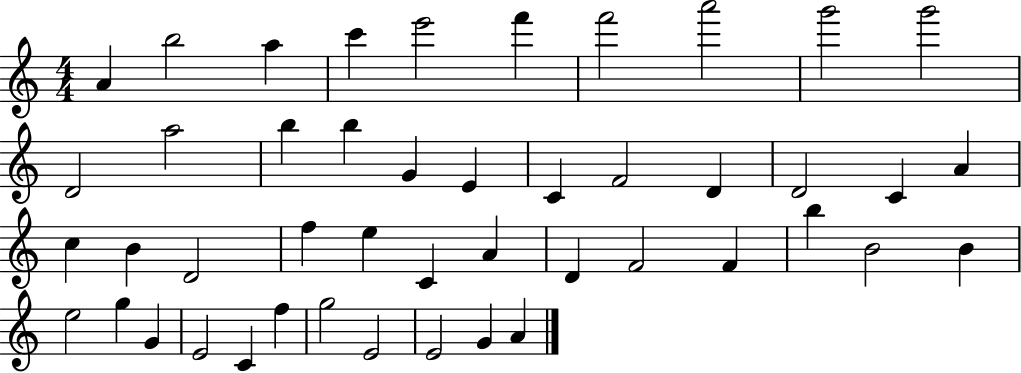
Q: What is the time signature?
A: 4/4